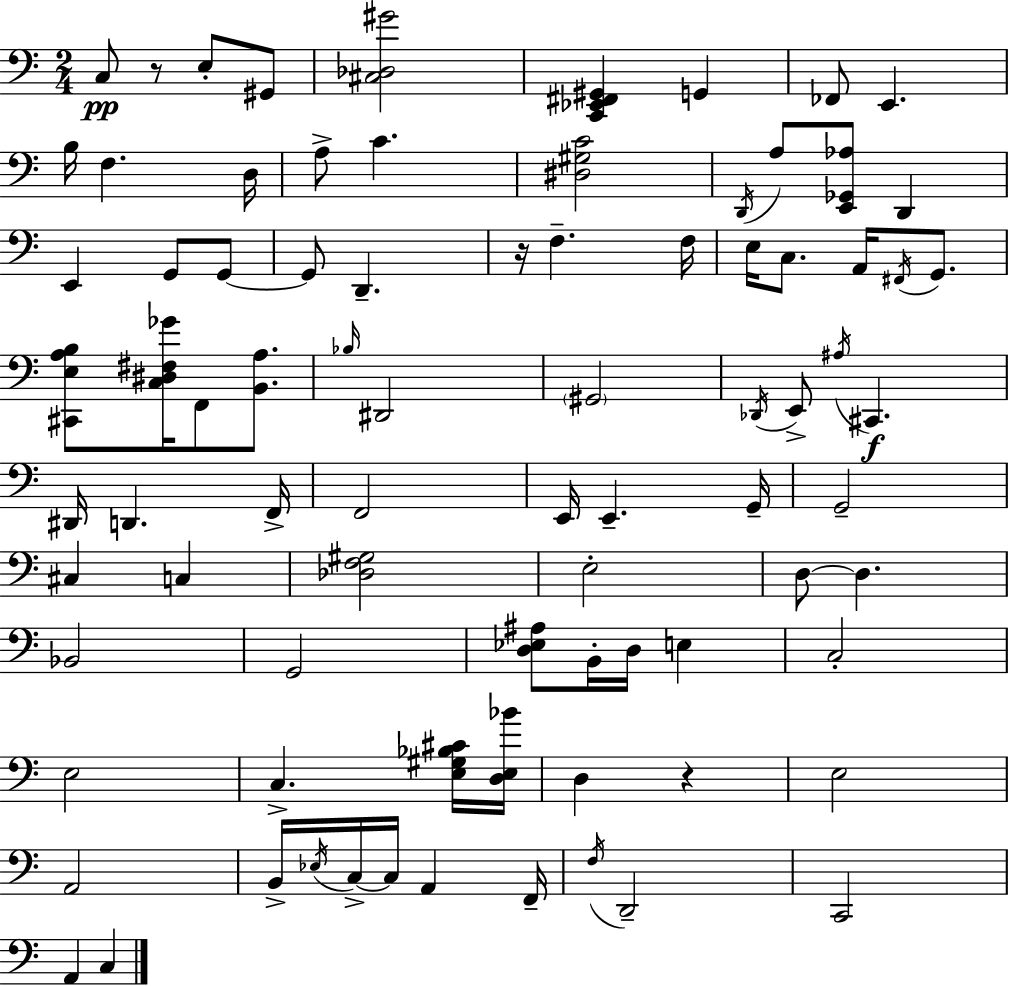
{
  \clef bass
  \numericTimeSignature
  \time 2/4
  \key c \major
  c8\pp r8 e8-. gis,8 | <cis des gis'>2 | <c, ees, fis, gis,>4 g,4 | fes,8 e,4. | \break b16 f4. d16 | a8-> c'4. | <dis gis c'>2 | \acciaccatura { d,16 } a8 <e, ges, aes>8 d,4 | \break e,4 g,8 g,8~ | g,8 d,4.-- | r16 f4.-- f16 | e16 c8. a,16 \acciaccatura { fis,16 } g,8. | \break <cis, e a b>8 <c dis fis ges'>16 f,8 <b, a>8. | \grace { bes16 } dis,2 | \parenthesize gis,2 | \acciaccatura { des,16 } e,8-> \acciaccatura { ais16 }\f cis,4. | \break dis,16 d,4. f,16-> | f,2 | e,16 e,4.-- g,16-- | g,2-- | \break cis4 c4 | <des f gis>2 | e2-. | d8~ d4. | \break bes,2 | g,2 | <d ees ais>8 b,16-. d16 e4 | c2-. | \break e2 | c4.-> <e gis bes cis'>16 <d e bes'>16 | d4 r4 | e2 | \break a,2 | b,16-> \acciaccatura { ees16 } c16->~ c16 a,4 f,16-- | \acciaccatura { f16 } d,2-- | c,2 | \break a,4 c4 | \bar "|."
}